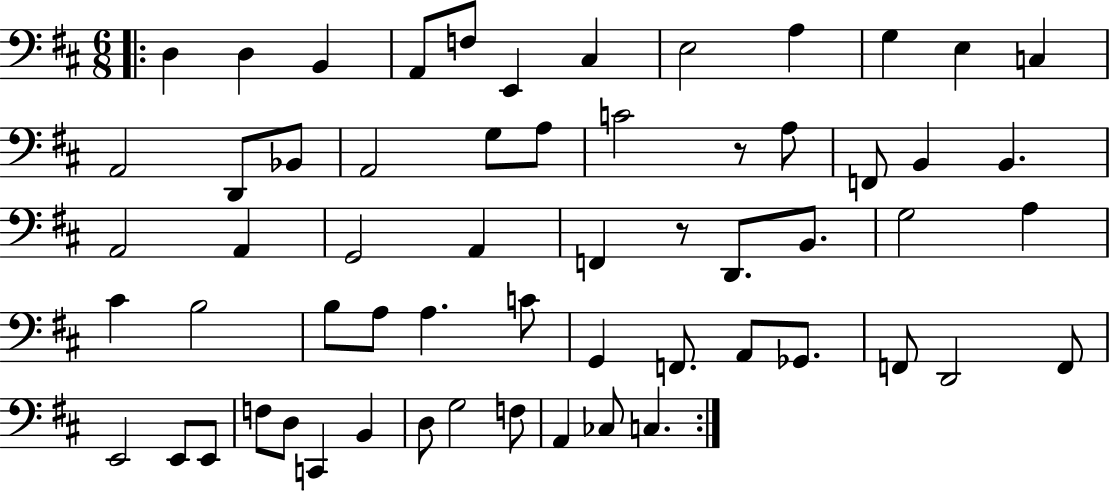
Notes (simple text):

D3/q D3/q B2/q A2/e F3/e E2/q C#3/q E3/h A3/q G3/q E3/q C3/q A2/h D2/e Bb2/e A2/h G3/e A3/e C4/h R/e A3/e F2/e B2/q B2/q. A2/h A2/q G2/h A2/q F2/q R/e D2/e. B2/e. G3/h A3/q C#4/q B3/h B3/e A3/e A3/q. C4/e G2/q F2/e. A2/e Gb2/e. F2/e D2/h F2/e E2/h E2/e E2/e F3/e D3/e C2/q B2/q D3/e G3/h F3/e A2/q Cb3/e C3/q.